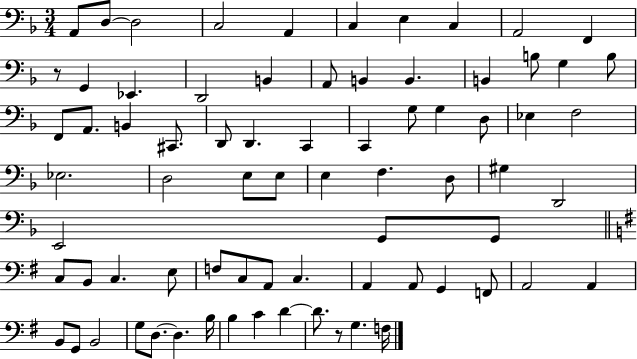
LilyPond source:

{
  \clef bass
  \numericTimeSignature
  \time 3/4
  \key f \major
  a,8 d8~ d2 | c2 a,4 | c4 e4 c4 | a,2 f,4 | \break r8 g,4 ees,4. | d,2 b,4 | a,8 b,4 b,4. | b,4 b8 g4 b8 | \break f,8 a,8. b,4 cis,8. | d,8 d,4. c,4 | c,4 g8 g4 d8 | ees4 f2 | \break ees2. | d2 e8 e8 | e4 f4. d8 | gis4 d,2 | \break e,2 g,8 g,8 | \bar "||" \break \key e \minor c8 b,8 c4. e8 | f8 c8 a,8 c4. | a,4 a,8 g,4 f,8 | a,2 a,4 | \break b,8 g,8 b,2 | g8 d8.~ d4. b16 | b4 c'4 d'4~ | d'8. r8 g4. f16 | \break \bar "|."
}